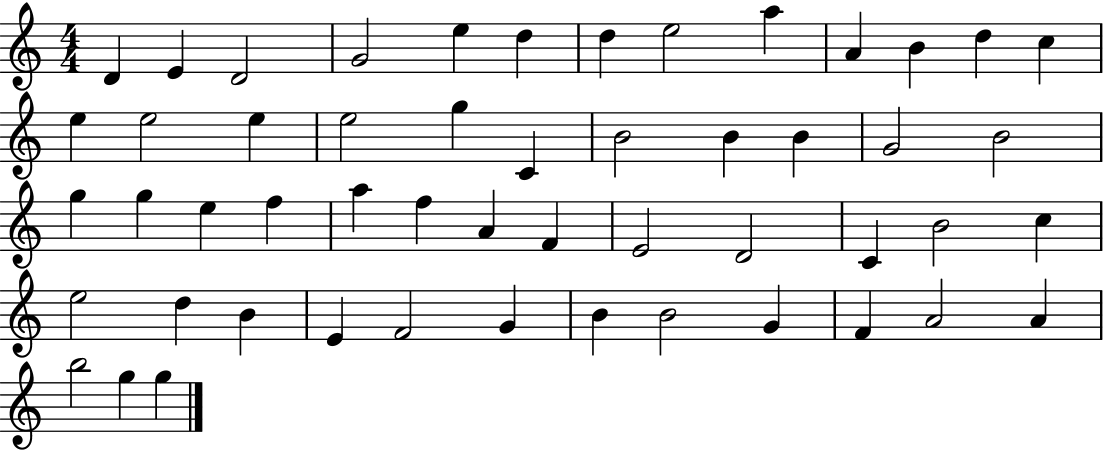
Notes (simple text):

D4/q E4/q D4/h G4/h E5/q D5/q D5/q E5/h A5/q A4/q B4/q D5/q C5/q E5/q E5/h E5/q E5/h G5/q C4/q B4/h B4/q B4/q G4/h B4/h G5/q G5/q E5/q F5/q A5/q F5/q A4/q F4/q E4/h D4/h C4/q B4/h C5/q E5/h D5/q B4/q E4/q F4/h G4/q B4/q B4/h G4/q F4/q A4/h A4/q B5/h G5/q G5/q